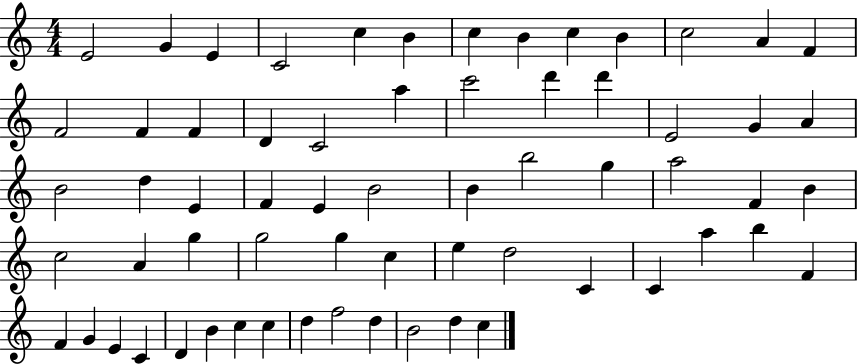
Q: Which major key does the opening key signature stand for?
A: C major